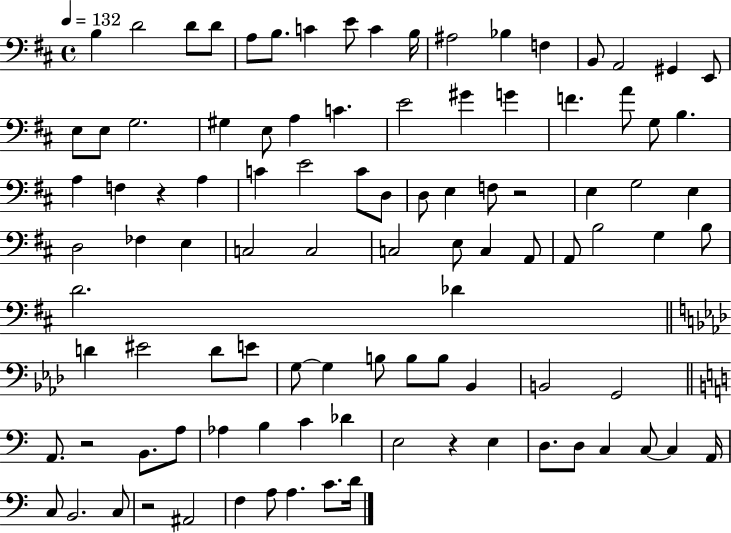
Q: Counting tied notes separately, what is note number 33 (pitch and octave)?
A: F3